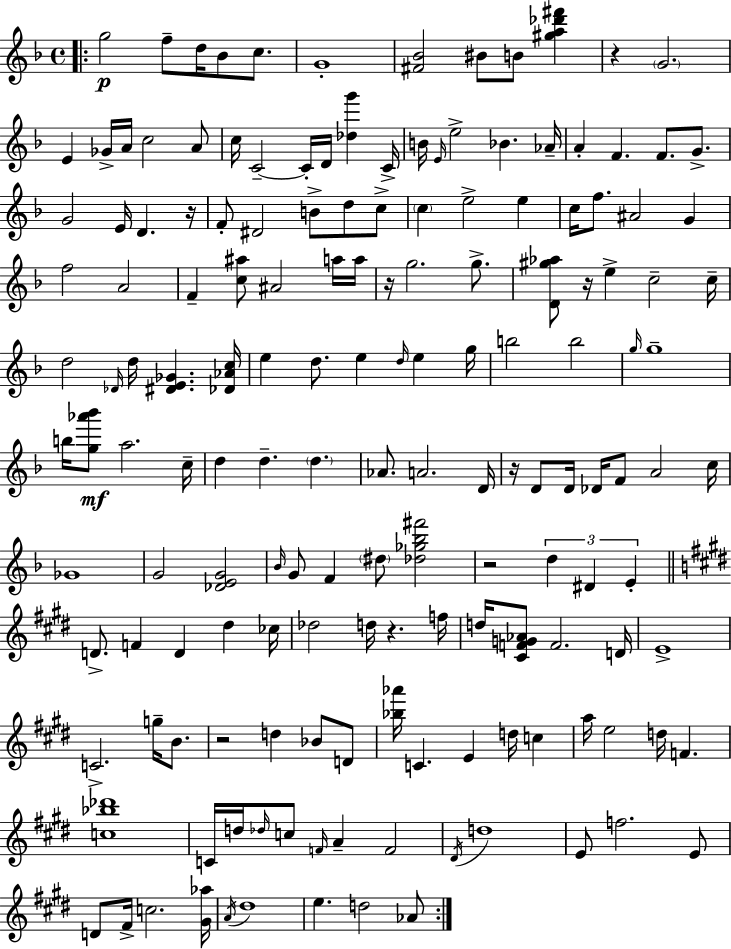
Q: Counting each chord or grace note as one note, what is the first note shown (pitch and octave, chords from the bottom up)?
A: G5